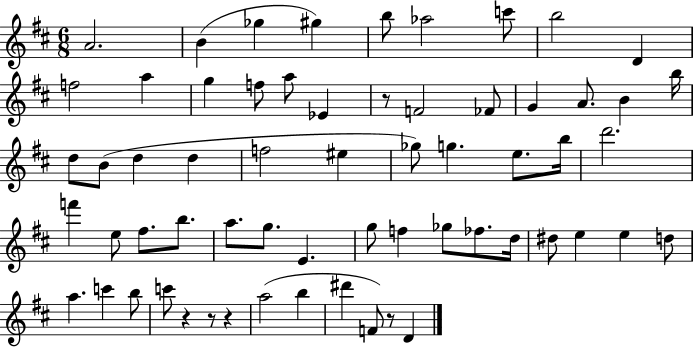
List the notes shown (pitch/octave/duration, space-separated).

A4/h. B4/q Gb5/q G#5/q B5/e Ab5/h C6/e B5/h D4/q F5/h A5/q G5/q F5/e A5/e Eb4/q R/e F4/h Fb4/e G4/q A4/e. B4/q B5/s D5/e B4/e D5/q D5/q F5/h E#5/q Gb5/e G5/q. E5/e. B5/s D6/h. F6/q E5/e F#5/e. B5/e. A5/e. G5/e. E4/q. G5/e F5/q Gb5/e Fb5/e. D5/s D#5/e E5/q E5/q D5/e A5/q. C6/q B5/e C6/e R/q R/e R/q A5/h B5/q D#6/q F4/e R/e D4/q